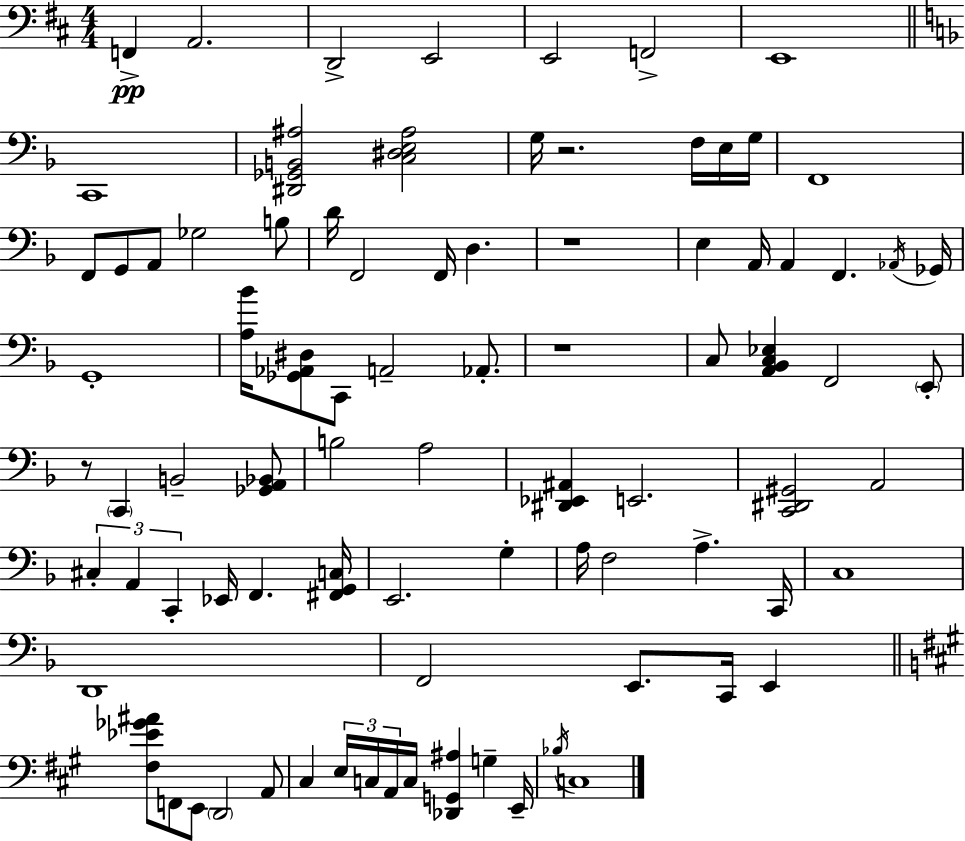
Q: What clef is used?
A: bass